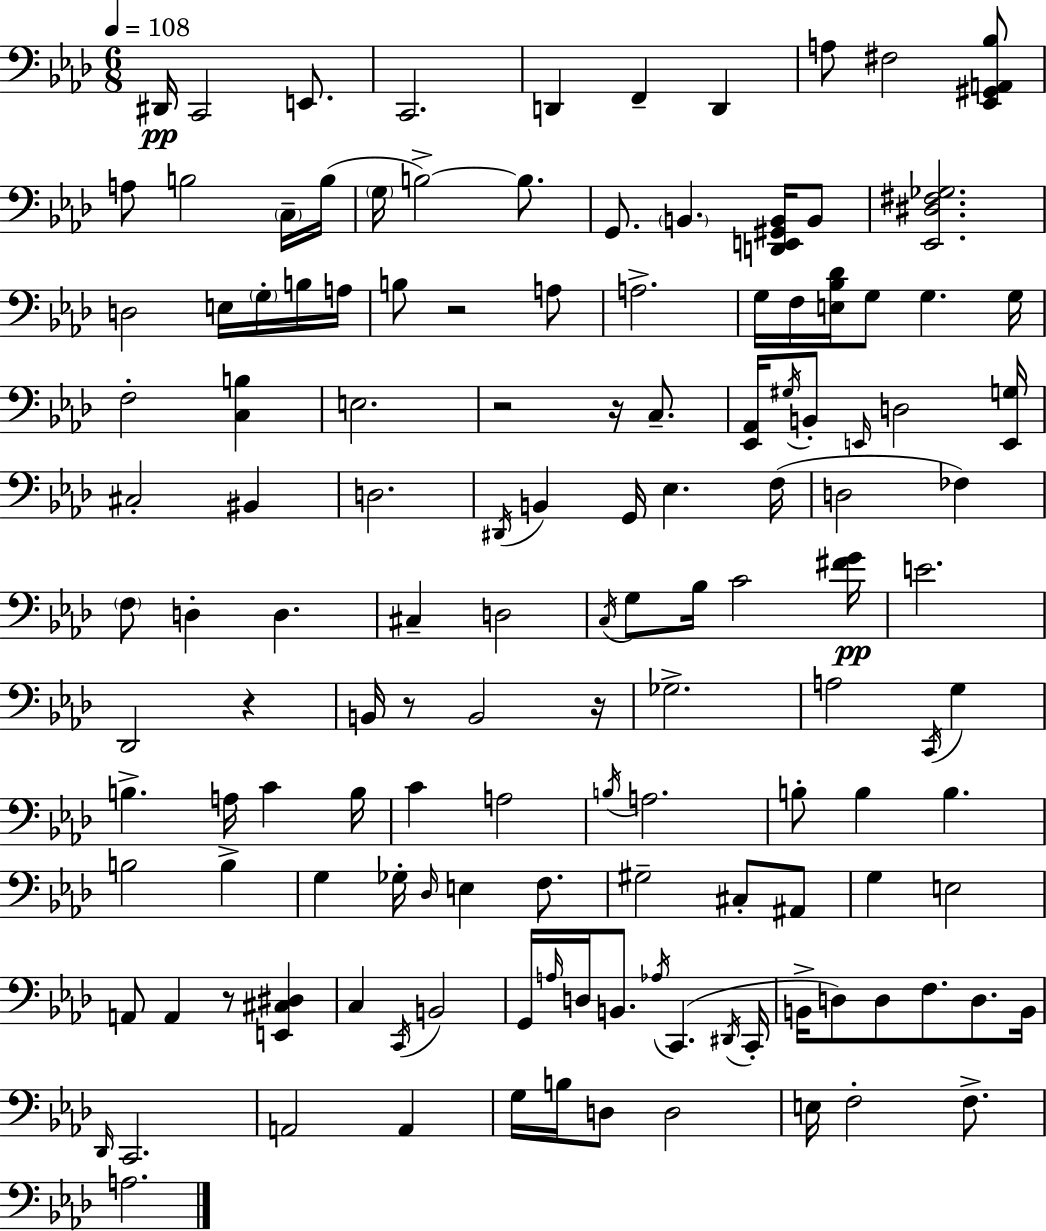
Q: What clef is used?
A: bass